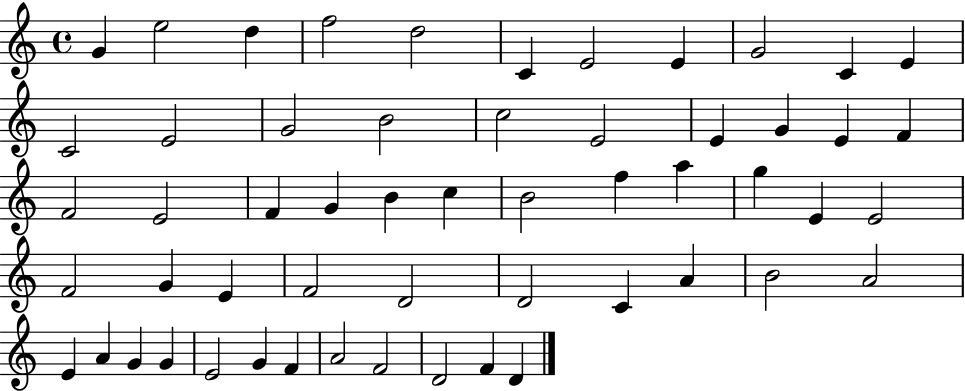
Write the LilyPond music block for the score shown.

{
  \clef treble
  \time 4/4
  \defaultTimeSignature
  \key c \major
  g'4 e''2 d''4 | f''2 d''2 | c'4 e'2 e'4 | g'2 c'4 e'4 | \break c'2 e'2 | g'2 b'2 | c''2 e'2 | e'4 g'4 e'4 f'4 | \break f'2 e'2 | f'4 g'4 b'4 c''4 | b'2 f''4 a''4 | g''4 e'4 e'2 | \break f'2 g'4 e'4 | f'2 d'2 | d'2 c'4 a'4 | b'2 a'2 | \break e'4 a'4 g'4 g'4 | e'2 g'4 f'4 | a'2 f'2 | d'2 f'4 d'4 | \break \bar "|."
}